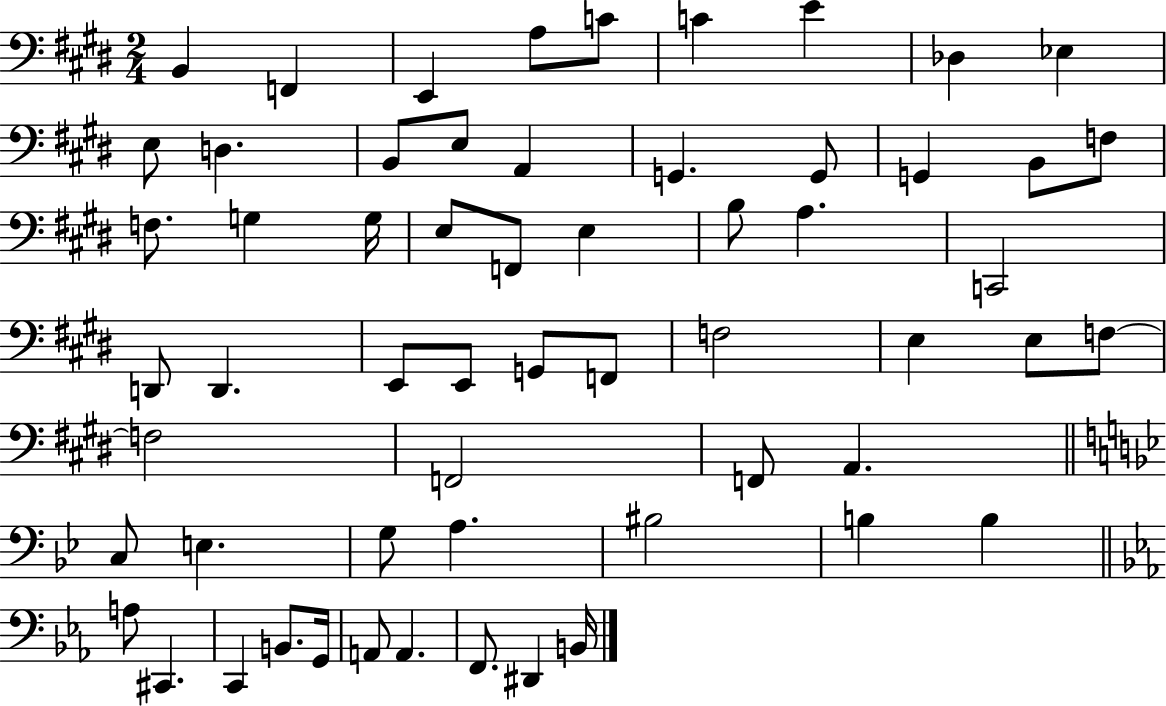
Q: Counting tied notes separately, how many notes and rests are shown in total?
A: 59